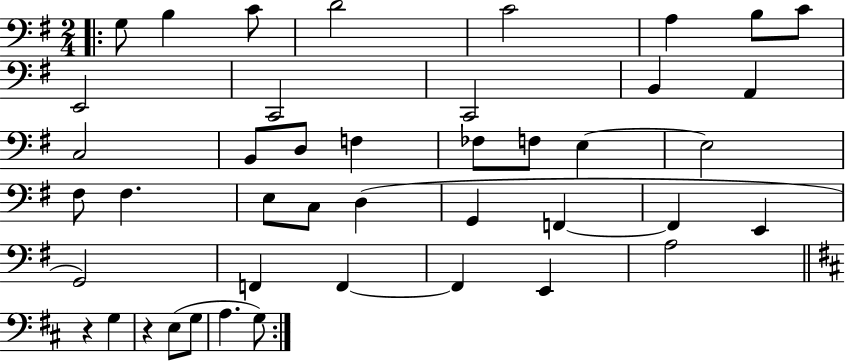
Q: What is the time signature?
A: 2/4